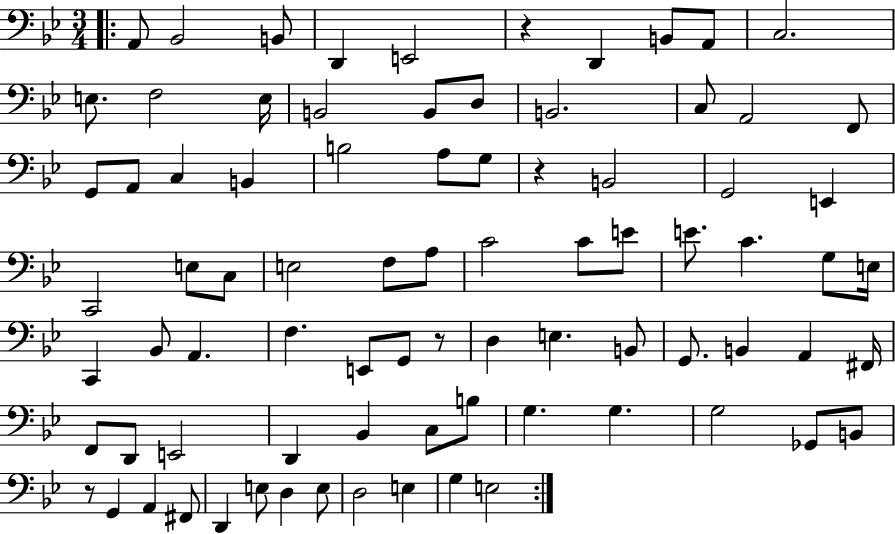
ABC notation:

X:1
T:
M:3/4
L:1/8
K:Bb clef=bass
|: A,, B,,4 =B,, | D,,2 =E,,4 | z2 D,,2 =B,, A,, | C,6 |
=E,3/2 F,4 =E,/2 | =B,,4 =B,, D, | =B,,6 | C, A,,4 F,, |
G,, A,, C,2 =B,,2 | =B,4 A, G, | z2 =B,,4 | G,,4 =E,,2 |
C,,4 =E, C, | =E,4 F, A, | C4 C =E | =E3/2 C3 G, =E,/2 |
C,,2 B,, A,,3 | F,3 =E,, G,, z | D,2 =E,3 =B,, | G,,3/2 =B,,2 A,,2 ^F,,/2 |
F,, D,, =E,,4 | D,,2 B,,2 C, =B, | G,3 G,3 | G,4 _G,, =B,, |
z G,,2 A,,2 ^F,, | D,,2 =E, D,2 =E, | D,4 =E,2 | G,2 =E,4 :|